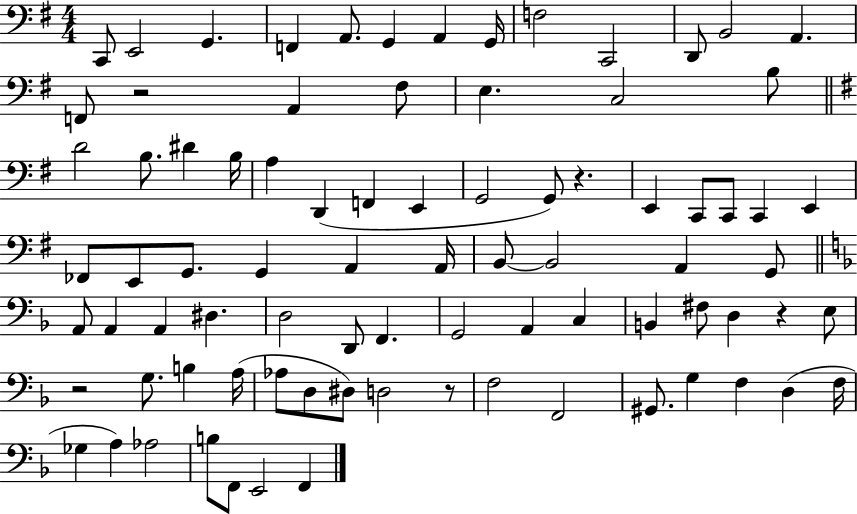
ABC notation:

X:1
T:
M:4/4
L:1/8
K:G clef=bass
C,, E,,4 G,,3 | =F,,2 A,,3/2 G,,2 A,,2 G,,/2 | =F,4 C,,4 | D,, B,,4 A,,3 |
=F,, z4 A,,2 ^F, | E,3 C,4 B, ||
K:Em clef=bass
D4 B,3/2 ^D2 B,/2 | A,2 (D,,2 =F,,2 E,,2 | G,,4 G,,) z3 | E,,2 C,, C,, C,,2 E,,2 |
_F,, E,, G,,3/2 G,,2 A,,2 A,,/2 | B,,- B,,4 A,,2 G,, ||
K:F clef=bass
A,, A,,2 A,,2 ^D,3 | D,4 D,, F,,3 | G,,4 A,,2 C,2 | =B,,2 ^F, D,2 z2 E, |
z4 G,3/2 =B,2 (A,/2 | _A, D, ^D,) =D,4 z | F,4 F,,4 | ^G,,3/2 =G,2 F,2 (D,2 F,/2 |
_G,2 A,2) _A,4 | =B, F,, E,,4 F,,2 |]